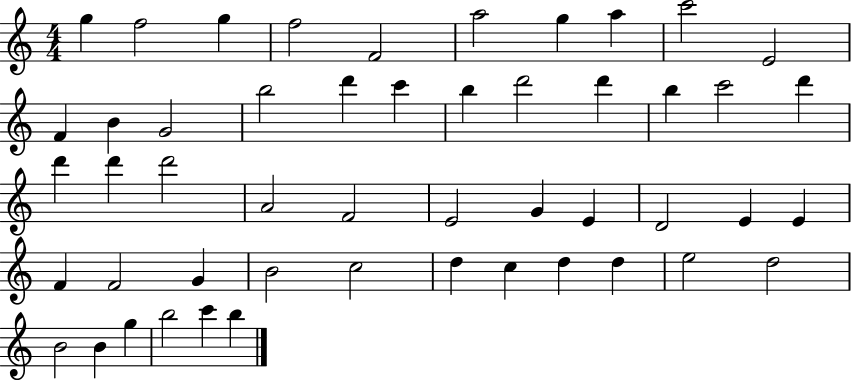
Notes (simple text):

G5/q F5/h G5/q F5/h F4/h A5/h G5/q A5/q C6/h E4/h F4/q B4/q G4/h B5/h D6/q C6/q B5/q D6/h D6/q B5/q C6/h D6/q D6/q D6/q D6/h A4/h F4/h E4/h G4/q E4/q D4/h E4/q E4/q F4/q F4/h G4/q B4/h C5/h D5/q C5/q D5/q D5/q E5/h D5/h B4/h B4/q G5/q B5/h C6/q B5/q